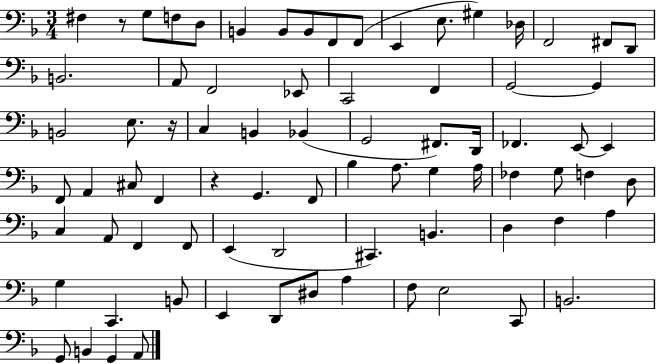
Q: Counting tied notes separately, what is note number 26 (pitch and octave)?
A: E3